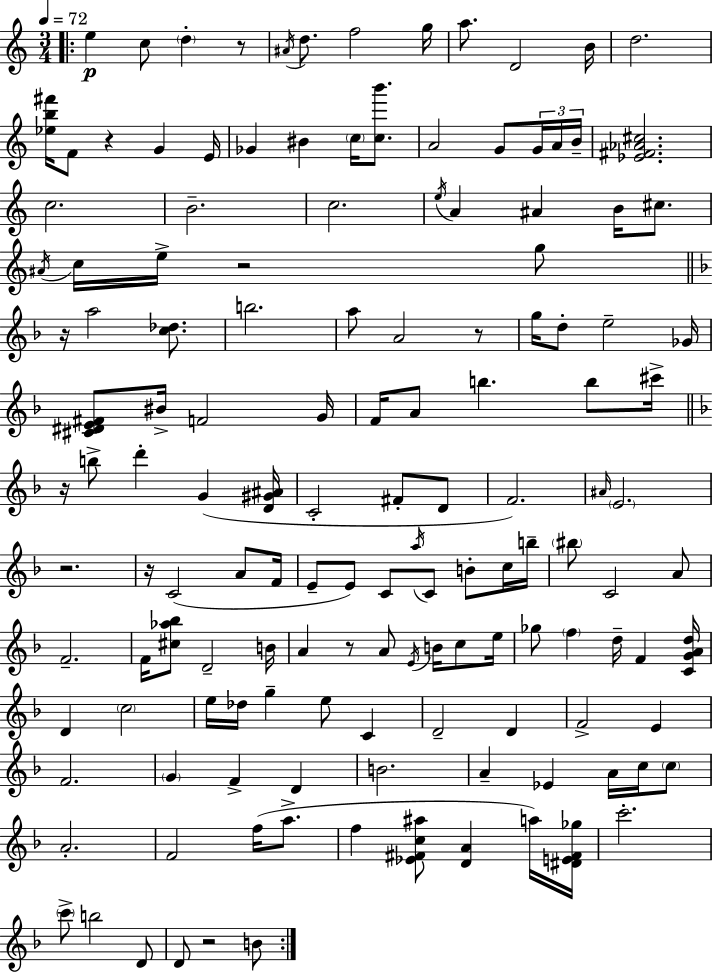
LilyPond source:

{
  \clef treble
  \numericTimeSignature
  \time 3/4
  \key c \major
  \tempo 4 = 72
  \repeat volta 2 { \bar ".|:" e''4\p c''8 \parenthesize d''4-. r8 | \acciaccatura { ais'16 } d''8. f''2 g''16 | a''8. d'2 b'16 | d''2. | \break <ees'' b'' fis'''>16 f'8 r4 g'4 e'16 | ges'4 bis'4 \parenthesize c''16 <c'' b'''>8. | a'2 g'8 \tuplet 3/2 { g'16 a'16 b'16-- } | <ees' fis' aes' cis''>2. | \break c''2. | b'2.-- | c''2. | \acciaccatura { e''16 } a'4 ais'4 b'16 cis''8. | \break \acciaccatura { ais'16 } c''16 e''16-> r2 g''8 | \bar "||" \break \key f \major r16 a''2 <c'' des''>8. | b''2. | a''8 a'2 r8 | g''16 d''8-. e''2-- ges'16 | \break <cis' dis' e' fis'>8 bis'16-> f'2 g'16 | f'16 a'8 b''4. b''8 cis'''16-> | \bar "||" \break \key f \major r16 b''8-> d'''4-. g'4( <d' gis' ais'>16 | c'2-. fis'8-. d'8 | f'2.) | \grace { ais'16 } \parenthesize e'2. | \break r2. | r16 c'2( a'8 f'16 | e'8-- e'8) c'8 \acciaccatura { a''16 } c'8 b'8-. c''16 b''16-- | \parenthesize bis''8 c'2 a'8 | \break f'2.-- | f'16 <cis'' aes'' bes''>8 d'2-- b'16 | a'4 r8 a'8 \acciaccatura { e'16 } b'16 c''8 e''16 | ges''8 \parenthesize f''4 d''16-- f'4 <c' g' a' d''>16 | \break d'4 \parenthesize c''2 | e''16 des''16 g''4-- e''8 c'4 | d'2-- d'4 | f'2-> e'4 | \break f'2. | \parenthesize g'4 f'4-> d'4 | b'2. | a'4-- ees'4 a'16 c''16 \parenthesize c''8 | \break a'2.-. | f'2 f''16( a''8.-> | f''4 <ees' fis' c'' ais''>8 <d' a'>4 a''16) <dis' e' fis' ges''>16 | c'''2.-. | \break \parenthesize c'''8-> b''2 d'8 | d'8 r2 b'8 | }
}